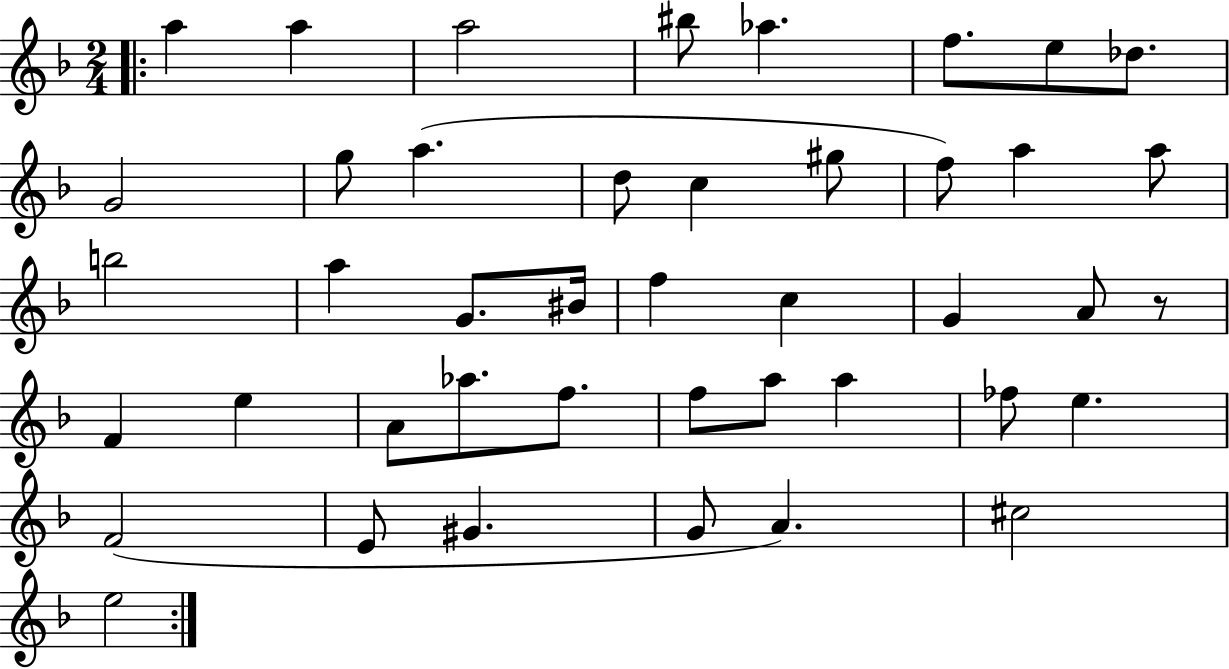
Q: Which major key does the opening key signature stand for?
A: F major